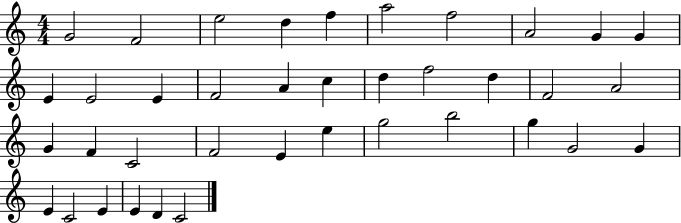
X:1
T:
M:4/4
L:1/8
K:C
G4 F4 | e4 d2 f2 | a4 f4 | A4 G2 G2 |
E2 E4 E2 | F4 A2 c2 | d2 f4 d2 | F4 A4 |
G2 F2 C4 | F4 E2 e2 | g4 b4 | g2 G4 G2 |
E2 C4 E2 | E2 D2 C4 |]